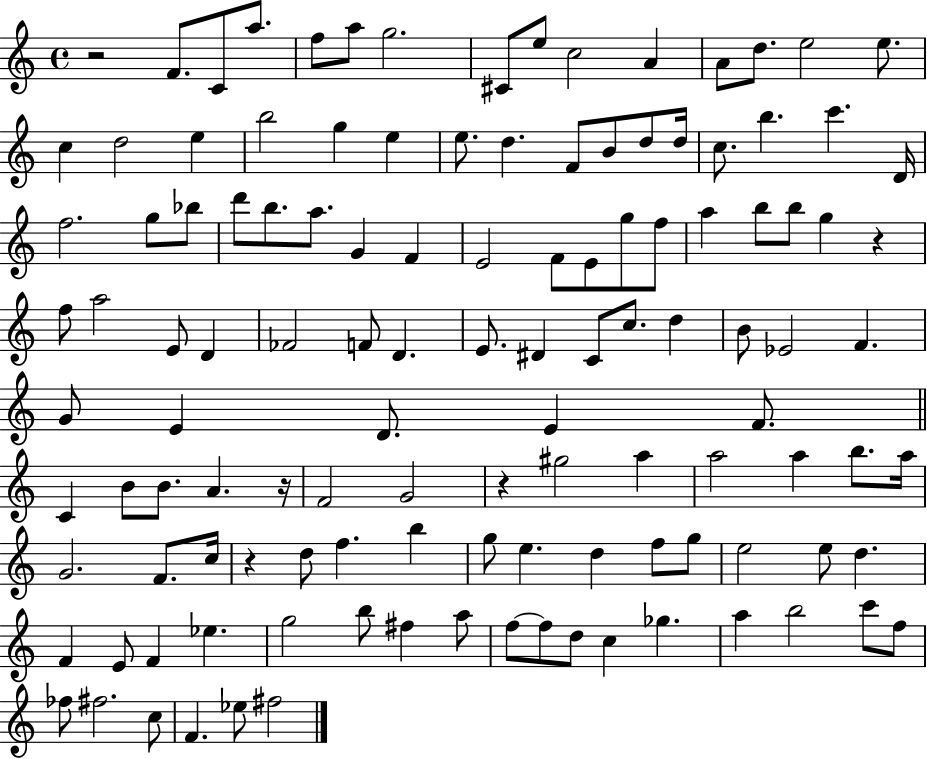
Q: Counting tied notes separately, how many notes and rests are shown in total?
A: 121